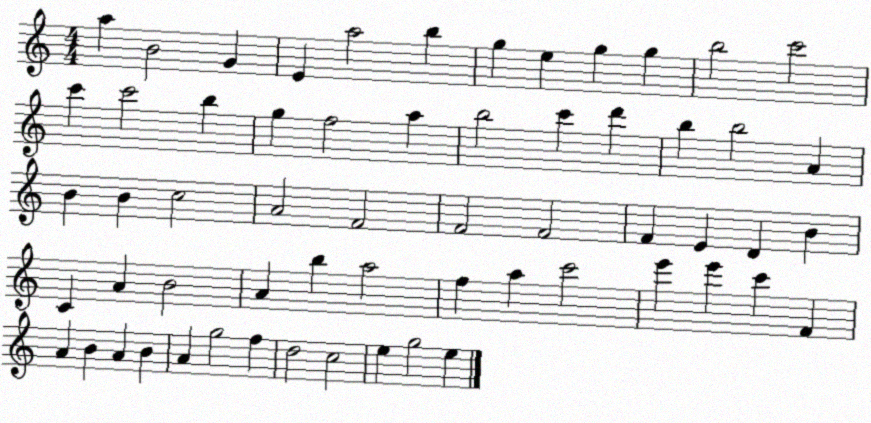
X:1
T:
M:4/4
L:1/8
K:C
a2 B4 G2 | E2 a4 b2 | g2 e2 g2 g2 | b4 c'4 |
c'2 c'4 b2 | g2 f4 a2 | b4 c'2 d'2 | b2 b4 A2 |
B2 B2 c4 | A4 F4 | F4 F4 | F2 E2 D2 B2 |
C2 A2 B4 | A2 b2 a4 | f2 a2 c'4 | e'2 e'2 c'2 F2 |
A2 B2 A2 B2 | A2 g4 f2 | d4 c4 | e2 g4 e2 |]